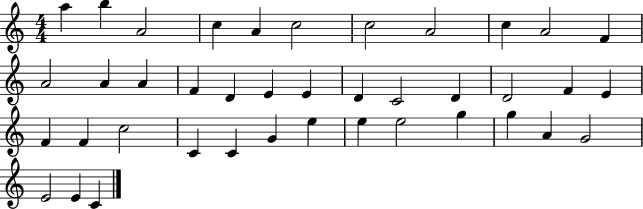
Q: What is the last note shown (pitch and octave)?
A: C4